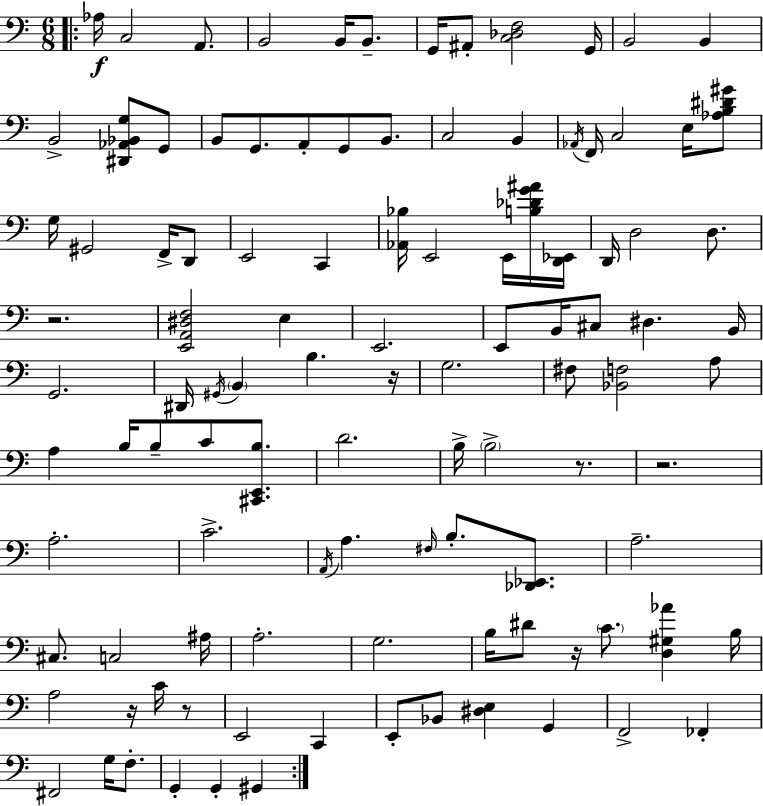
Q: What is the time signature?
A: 6/8